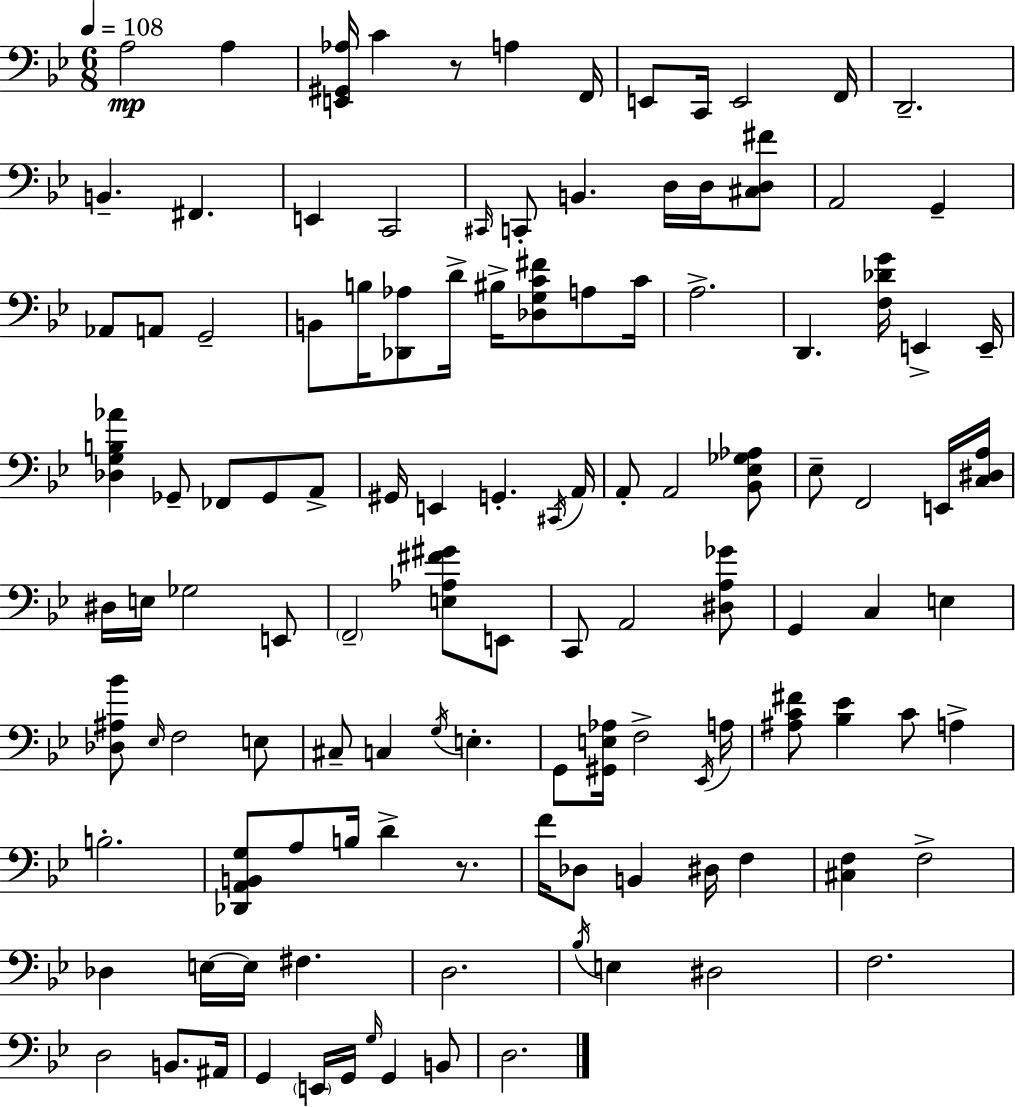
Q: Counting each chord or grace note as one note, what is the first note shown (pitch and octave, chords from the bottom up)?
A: A3